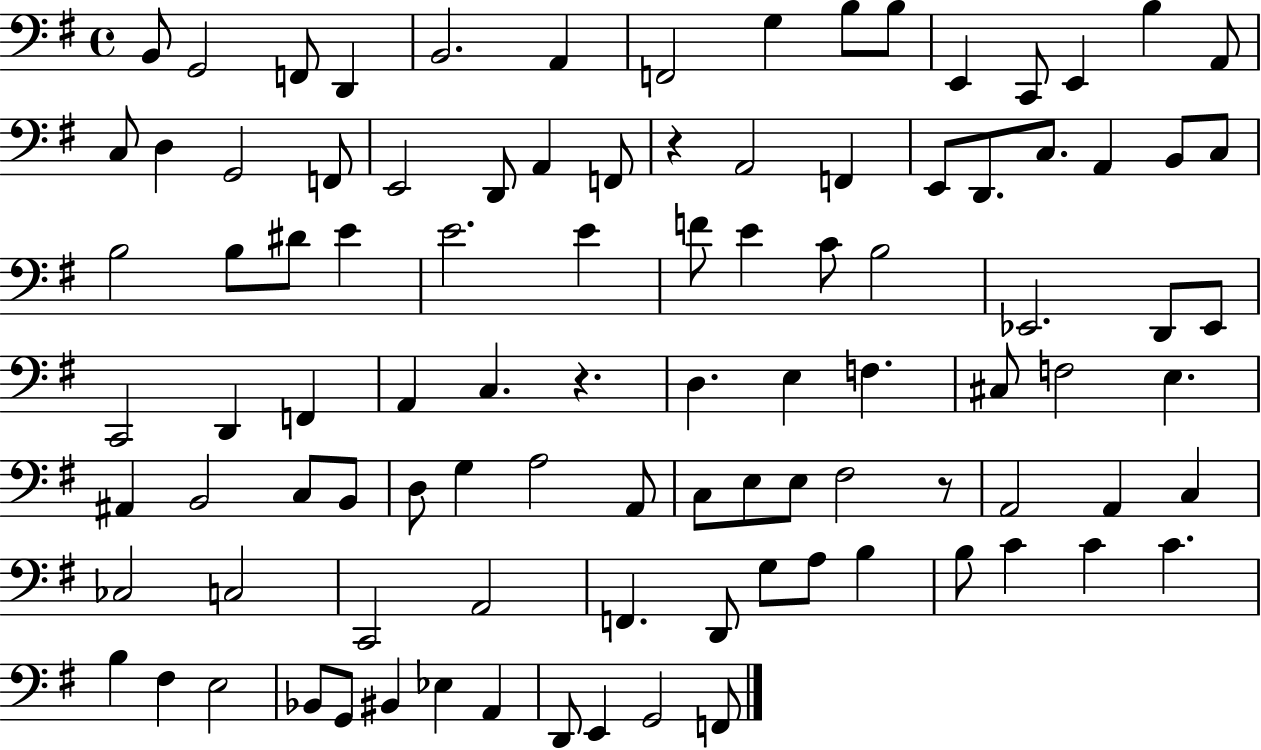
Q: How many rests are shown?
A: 3